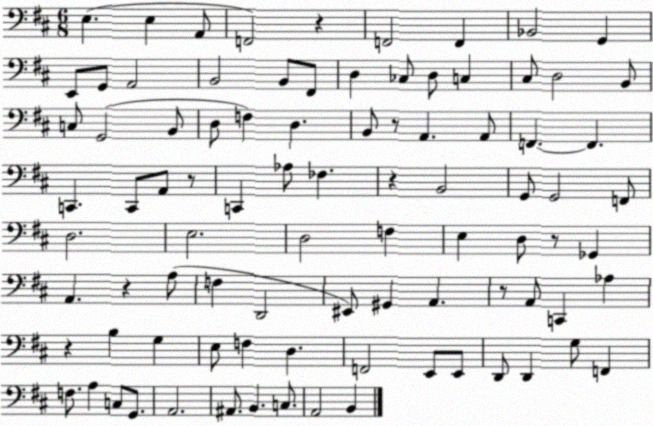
X:1
T:
M:6/8
L:1/8
K:D clef=bass
(E,3 E,2 A,, | =F,,4) z2 | =F,,4 =F,,2 | _B,,4 G,,2 |
E,, G,, A,,4 | B,,4 B,, F,, | D,2 _C, D, =C,2 | C, D,4 B,, |
=C, (G,,4 B,, | D, =F,2) D,3 | B,, z A,,3 A,, | =F,,3- =F,,3 |
=C,,3 =C,, A,, z | =C,,2 _A, _F,3 | z2 B,,4 | G,, G,,4 =F,, |
D,6 | E,6 | D,4 =F,2 | E,2 D, z _G,,2 |
A,,3 z2 (A, | =F,2 D,,4 | ^E,,) ^G,,2 A,,3 | z A,, =C,,2 _A,2 |
z2 B,2 G,2 | E, =F,2 D,3 | =F,,4 E,, E,, | D,, D,,2 G, =F,,2 |
=F,3/2 A,2 =C, G,,3/2 | A,,6 | ^A,,3/2 B,,3 =C,3/2 | A,,4 B,,2 |]